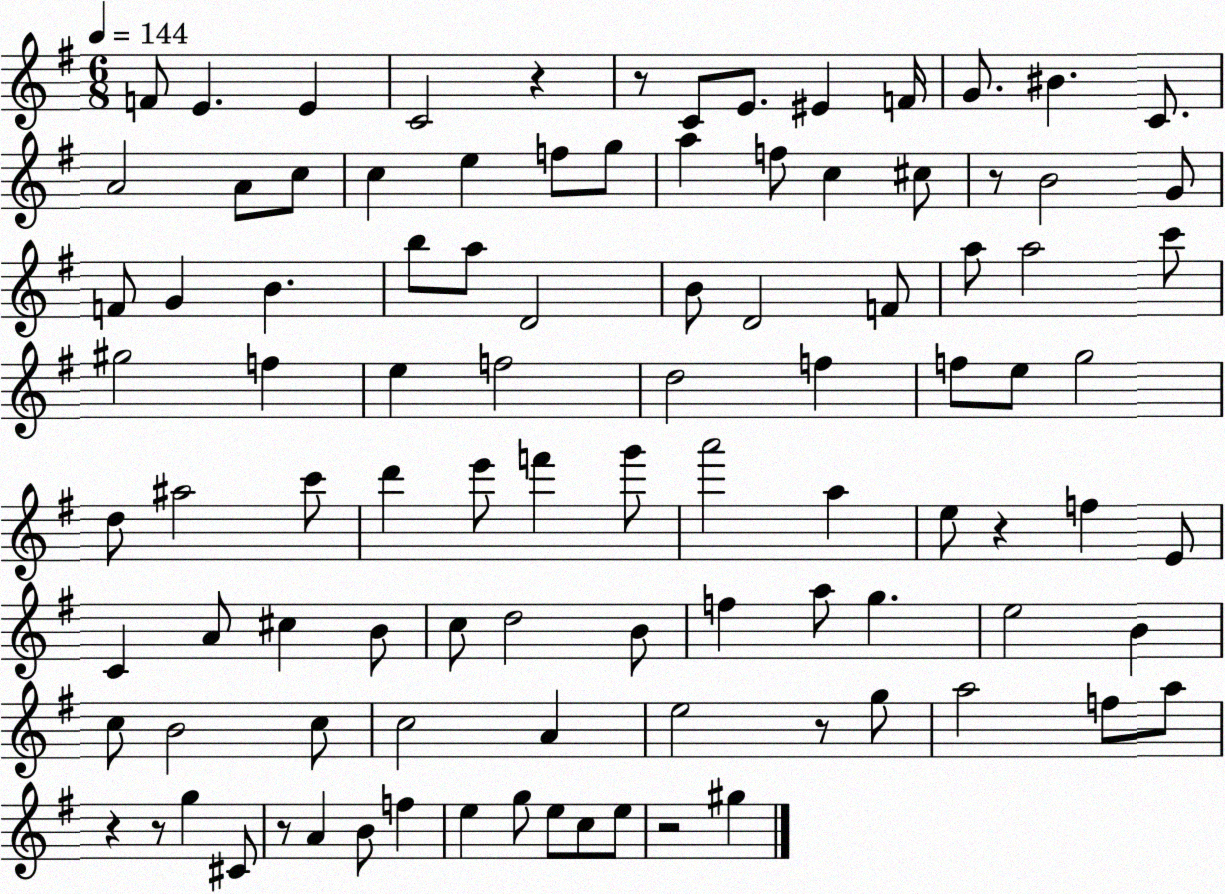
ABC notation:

X:1
T:
M:6/8
L:1/8
Q:1/4=144
K:G
=F E3 E2 | C4 z2 | z C E3/2 ^E2 =F/2 | G3/2 ^B3 C3/2 |
A4 A c | c2 e2 =f g | a2 =f c2 ^c | z B4 G |
=F G2 B3 | b a D4 | B D4 =F | a a4 c' |
^g4 =f2 | e2 =f4 | d4 =f2 | =f e g4 |
d ^a4 c' | d'2 e' =f'2 g' | a'4 a2 | e z2 =f2 E |
C2 A ^c2 B | c d4 B | =f2 a g3 | e4 B2 |
c B4 c | c4 A2 | e4 z g | a4 =f a |
z2 z g2 ^C | z A2 B =f2 | e2 g e c e | z4 ^g2 |]